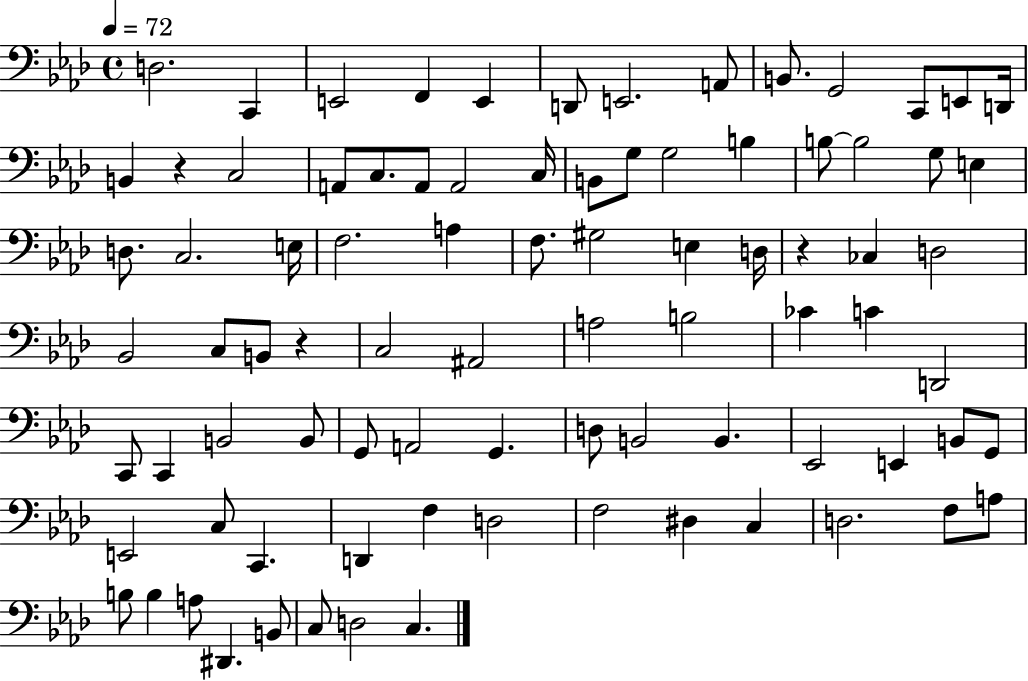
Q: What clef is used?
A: bass